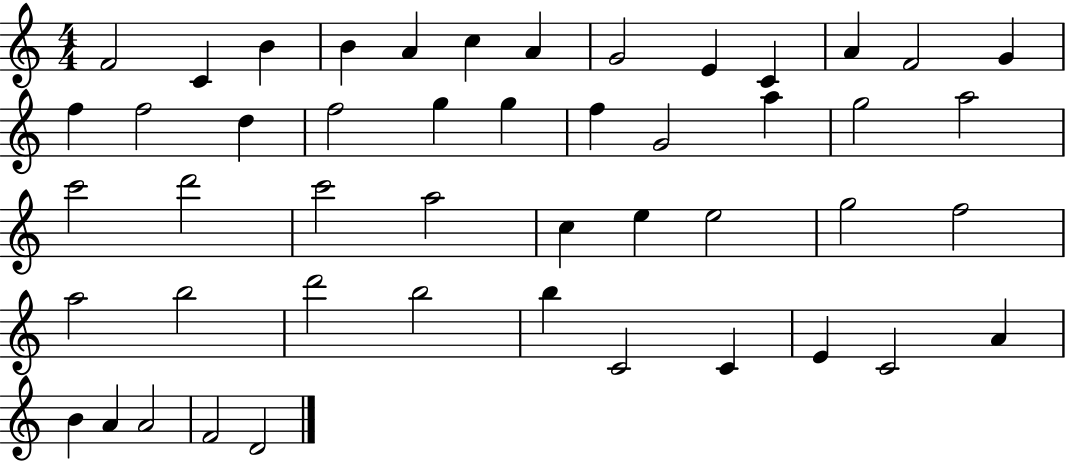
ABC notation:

X:1
T:
M:4/4
L:1/8
K:C
F4 C2 B2 | B2 A2 c2 A2 | G4 E2 C2 | A2 F4 G2 |
f2 f4 d2 | f4 g2 g2 | f2 G4 a2 | g4 a4 |
c'4 d'4 | c'4 a4 | c2 e2 e4 | g4 f4 |
a4 b4 | d'4 b4 | b2 C4 C2 | E2 C4 A2 |
B2 A2 A4 | F4 D4 |]